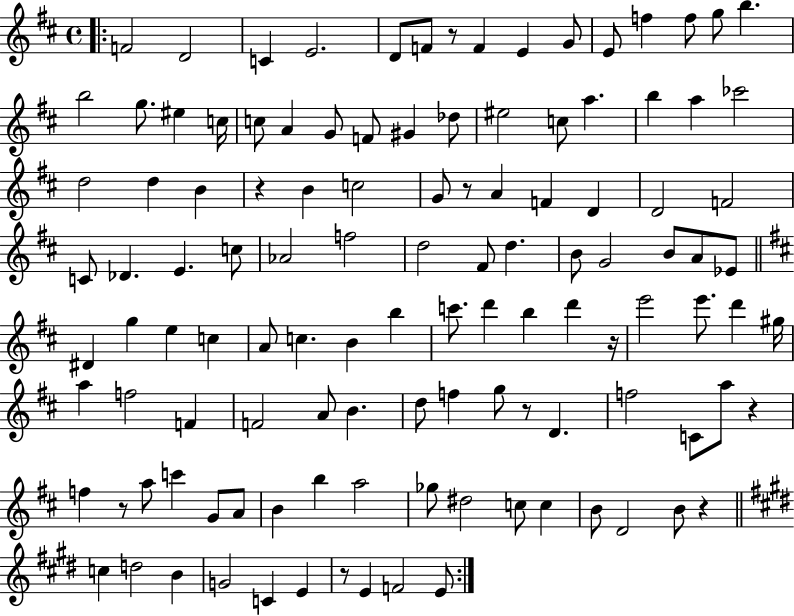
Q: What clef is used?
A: treble